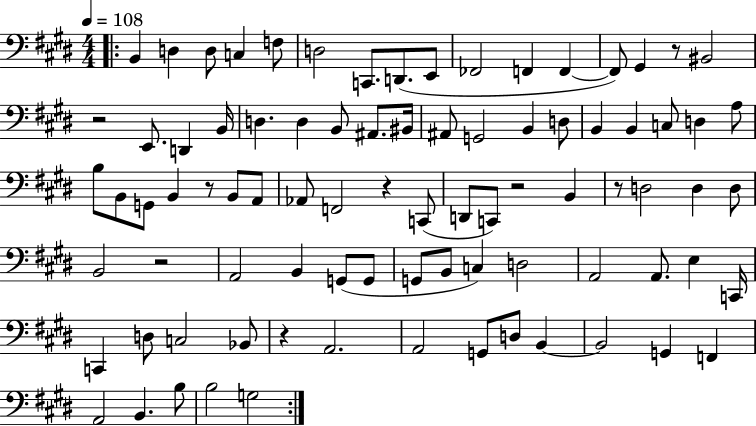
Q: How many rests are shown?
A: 8